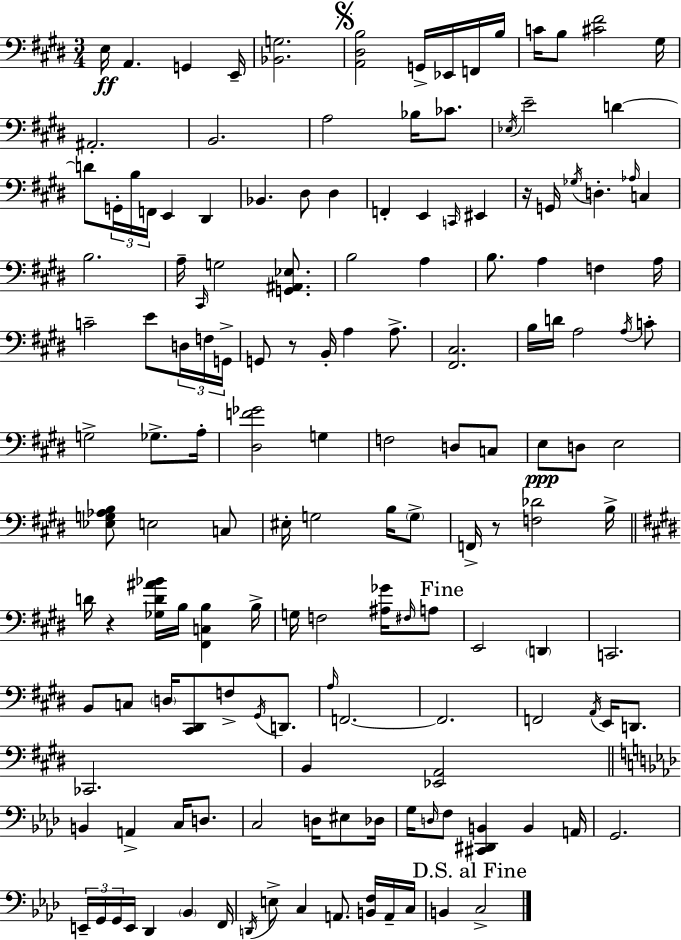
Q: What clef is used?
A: bass